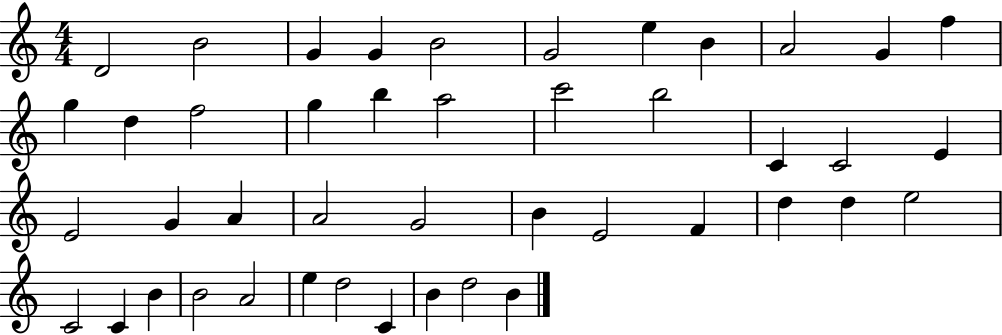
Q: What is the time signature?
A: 4/4